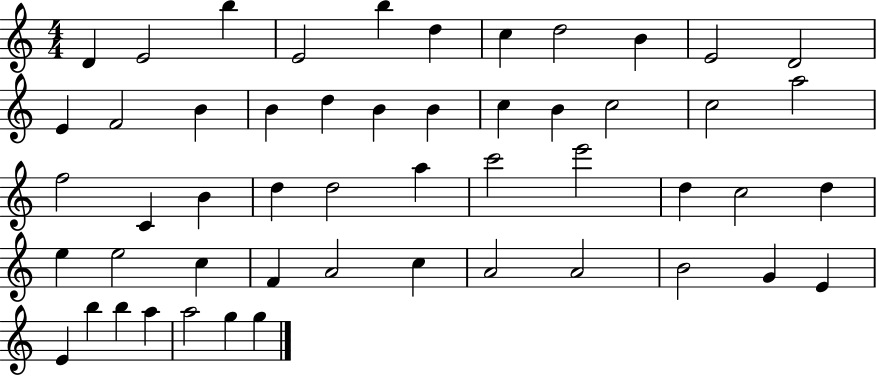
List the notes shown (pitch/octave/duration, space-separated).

D4/q E4/h B5/q E4/h B5/q D5/q C5/q D5/h B4/q E4/h D4/h E4/q F4/h B4/q B4/q D5/q B4/q B4/q C5/q B4/q C5/h C5/h A5/h F5/h C4/q B4/q D5/q D5/h A5/q C6/h E6/h D5/q C5/h D5/q E5/q E5/h C5/q F4/q A4/h C5/q A4/h A4/h B4/h G4/q E4/q E4/q B5/q B5/q A5/q A5/h G5/q G5/q